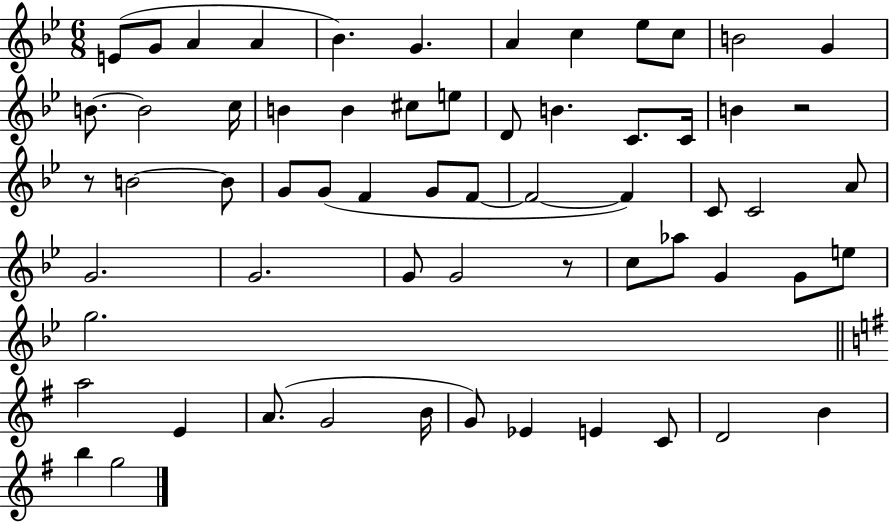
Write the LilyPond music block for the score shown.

{
  \clef treble
  \numericTimeSignature
  \time 6/8
  \key bes \major
  e'8( g'8 a'4 a'4 | bes'4.) g'4. | a'4 c''4 ees''8 c''8 | b'2 g'4 | \break b'8.~ b'2 c''16 | b'4 b'4 cis''8 e''8 | d'8 b'4. c'8. c'16 | b'4 r2 | \break r8 b'2~ b'8 | g'8 g'8( f'4 g'8 f'8~ | f'2~ f'4) | c'8 c'2 a'8 | \break g'2. | g'2. | g'8 g'2 r8 | c''8 aes''8 g'4 g'8 e''8 | \break g''2. | \bar "||" \break \key e \minor a''2 e'4 | a'8.( g'2 b'16 | g'8) ees'4 e'4 c'8 | d'2 b'4 | \break b''4 g''2 | \bar "|."
}